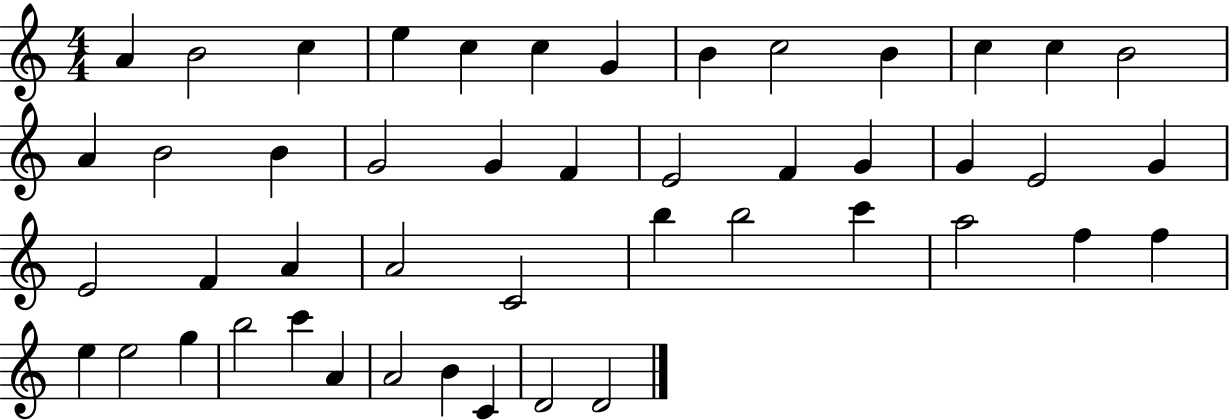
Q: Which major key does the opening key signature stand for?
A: C major